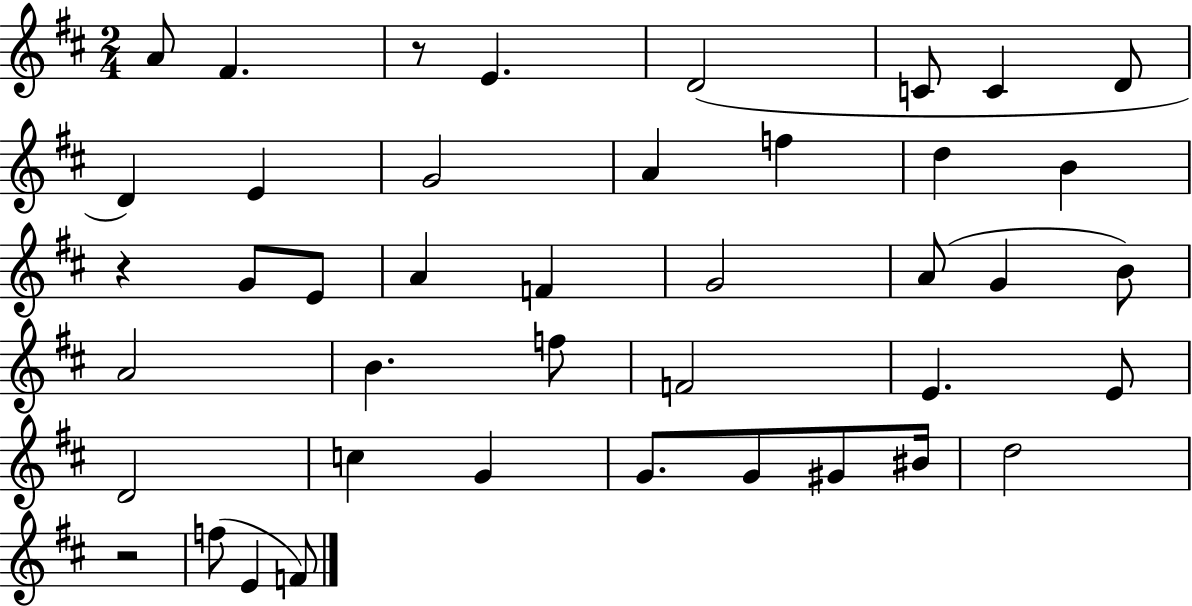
{
  \clef treble
  \numericTimeSignature
  \time 2/4
  \key d \major
  a'8 fis'4. | r8 e'4. | d'2( | c'8 c'4 d'8 | \break d'4) e'4 | g'2 | a'4 f''4 | d''4 b'4 | \break r4 g'8 e'8 | a'4 f'4 | g'2 | a'8( g'4 b'8) | \break a'2 | b'4. f''8 | f'2 | e'4. e'8 | \break d'2 | c''4 g'4 | g'8. g'8 gis'8 bis'16 | d''2 | \break r2 | f''8( e'4 f'8) | \bar "|."
}